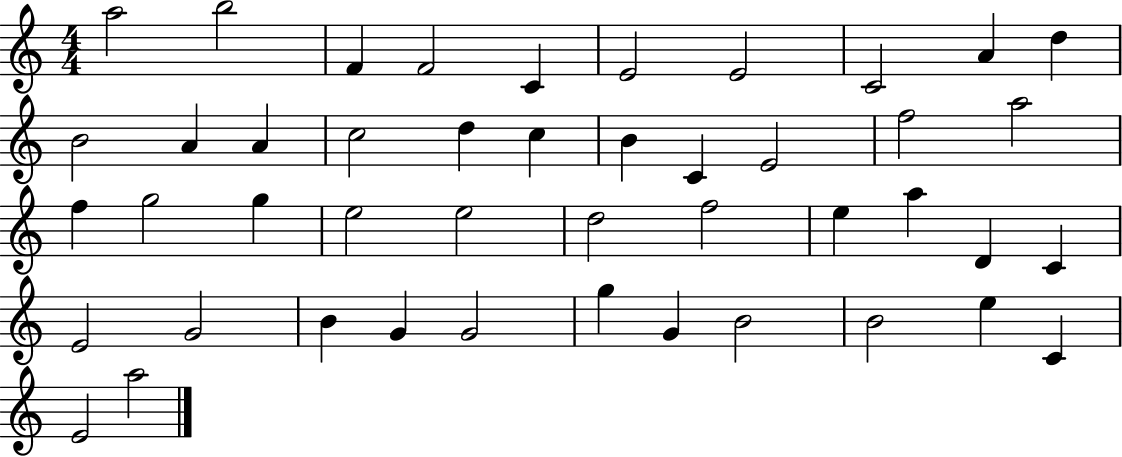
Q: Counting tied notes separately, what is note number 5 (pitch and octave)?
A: C4